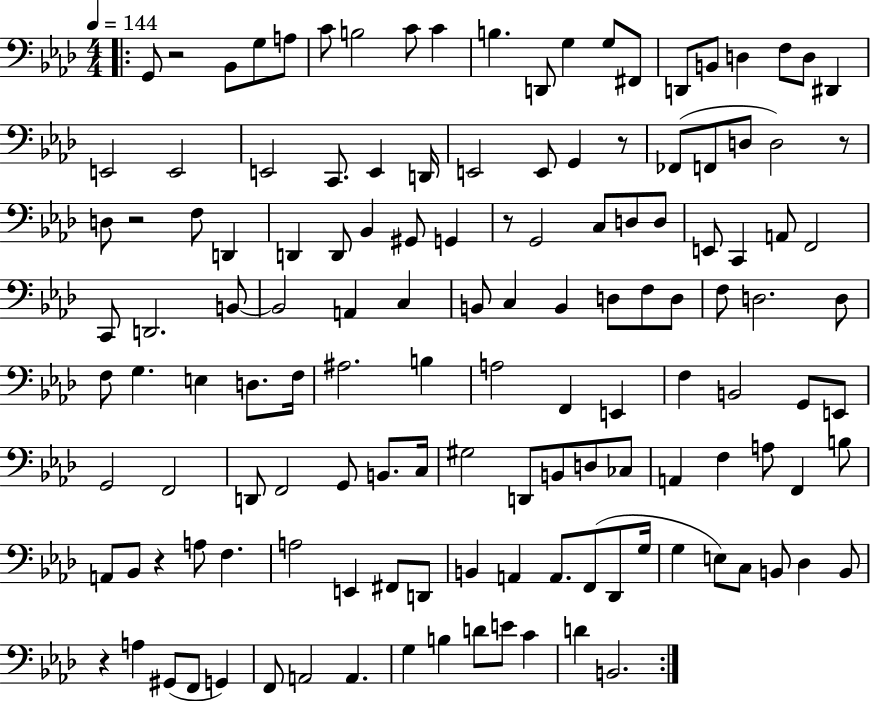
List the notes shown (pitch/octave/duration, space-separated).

G2/e R/h Bb2/e G3/e A3/e C4/e B3/h C4/e C4/q B3/q. D2/e G3/q G3/e F#2/e D2/e B2/e D3/q F3/e D3/e D#2/q E2/h E2/h E2/h C2/e. E2/q D2/s E2/h E2/e G2/q R/e Fb2/e F2/e D3/e D3/h R/e D3/e R/h F3/e D2/q D2/q D2/e Bb2/q G#2/e G2/q R/e G2/h C3/e D3/e D3/e E2/e C2/q A2/e F2/h C2/e D2/h. B2/e B2/h A2/q C3/q B2/e C3/q B2/q D3/e F3/e D3/e F3/e D3/h. D3/e F3/e G3/q. E3/q D3/e. F3/s A#3/h. B3/q A3/h F2/q E2/q F3/q B2/h G2/e E2/e G2/h F2/h D2/e F2/h G2/e B2/e. C3/s G#3/h D2/e B2/e D3/e Cb3/e A2/q F3/q A3/e F2/q B3/e A2/e Bb2/e R/q A3/e F3/q. A3/h E2/q F#2/e D2/e B2/q A2/q A2/e. F2/e Db2/e G3/s G3/q E3/e C3/e B2/e Db3/q B2/e R/q A3/q G#2/e F2/e G2/q F2/e A2/h A2/q. G3/q B3/q D4/e E4/e C4/q D4/q B2/h.